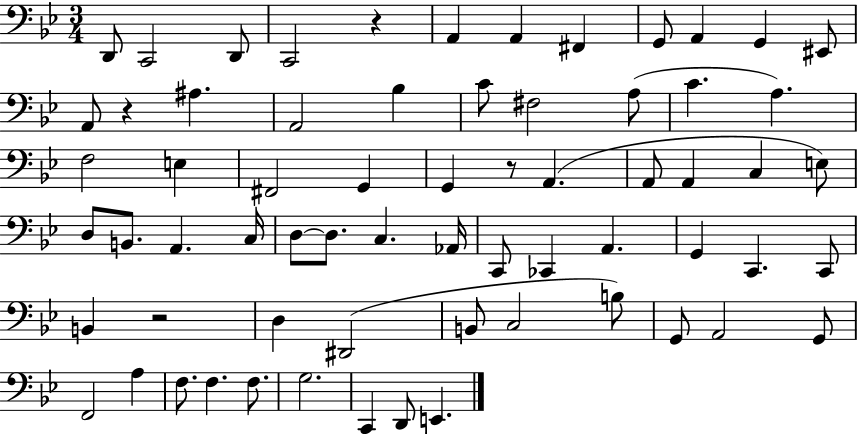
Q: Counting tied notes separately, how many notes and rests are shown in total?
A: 66